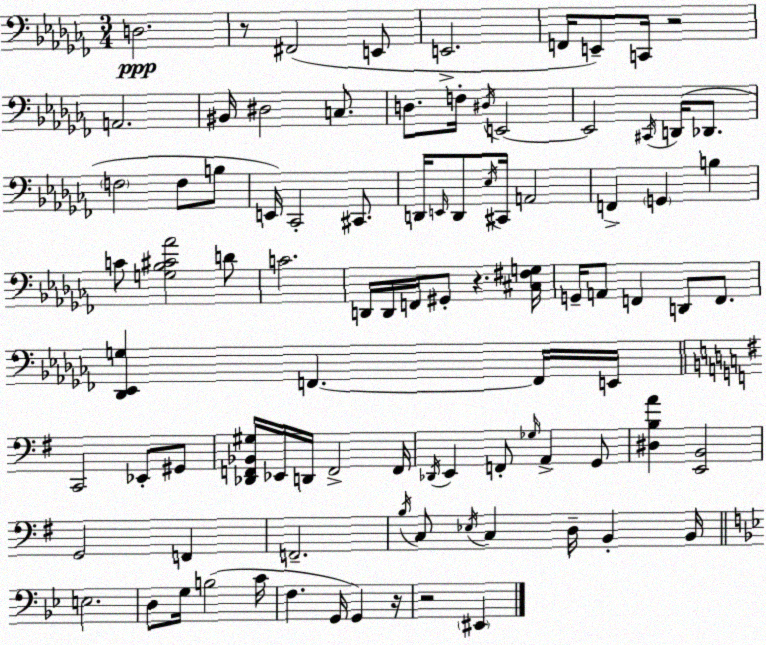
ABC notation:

X:1
T:
M:3/4
L:1/8
K:Abm clef=bass
!ppp!=D,6 | z (^F,,4 =E,, | !accent!=E,,6 | =F,,/2 !tenuto!=E,,) =C,,/2 z4 |
=A,,6 | ^B,,/2 ^D,4 =C,3/2 | =D,3/2 .=F,/2 {/^D,/2} =E,,4- | =E,,4 {/^C,,/2} (=D,,/2 _D,,3/2 |
=F,4 =F, =B, | =E,,/2) .C,,4 ^C,,3/2 | =D,,/2 {=E,,/2} =D,, {/_E,/2} ^C,,/2 =A,,4 | !accent!=F,,2 =G,,2 =B,2 |
=C [=G,B,^CA]4 =D | =C6 | =D,,/2 =D,,/2 =F,,/2 .^G,, z3 [^C,^F,=G,]/2 | !tenuto!=G,,/2 =A,, =F,,2 =D,, =F,,3/2 |
[D,,E,,=G,]2 =F,,3- =F,,/2 =E,,/2 ||
K:Em clef=bass
C,,4 ._E,, ^G,, | [_D,,=F,,_B,,^G,]/2 _E,,/2 =D,,/2 !accent!=F,,4 =F,,/2 | {/_D,,/2} E,,2 .=F,, {_G,/2} !accent!A,,2 =G,, | [^D,B,A]2 [E,,B,,]4 |
G,,4 =F,,2 | !tenuto!=F,,6 | {/B,/2} C, {/_E,/2} C,2 !tenuto!D,/2 .B,,2 B,,/2 ||
K:Bb clef=bass
=E,6 | D, G,/2 (=B,4 C/2 | F,3 G,,/2 G,,2) z/2 | z4 ^E,,2 |]